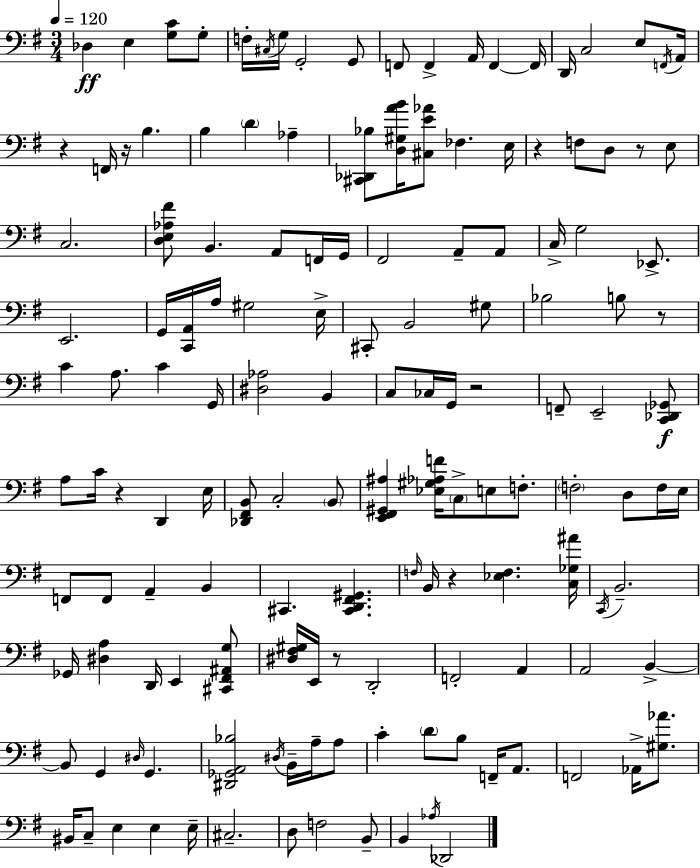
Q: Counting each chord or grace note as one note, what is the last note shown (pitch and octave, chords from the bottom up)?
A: Db2